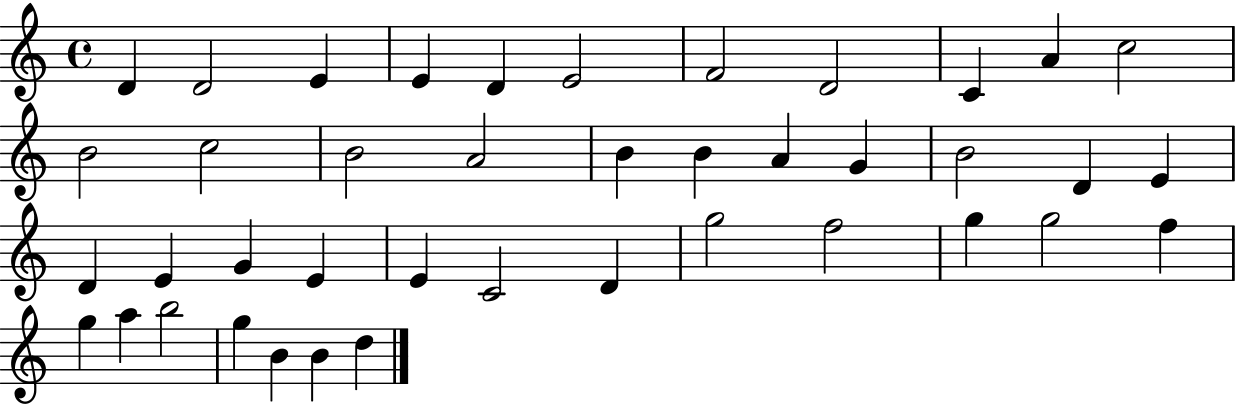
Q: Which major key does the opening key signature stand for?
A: C major